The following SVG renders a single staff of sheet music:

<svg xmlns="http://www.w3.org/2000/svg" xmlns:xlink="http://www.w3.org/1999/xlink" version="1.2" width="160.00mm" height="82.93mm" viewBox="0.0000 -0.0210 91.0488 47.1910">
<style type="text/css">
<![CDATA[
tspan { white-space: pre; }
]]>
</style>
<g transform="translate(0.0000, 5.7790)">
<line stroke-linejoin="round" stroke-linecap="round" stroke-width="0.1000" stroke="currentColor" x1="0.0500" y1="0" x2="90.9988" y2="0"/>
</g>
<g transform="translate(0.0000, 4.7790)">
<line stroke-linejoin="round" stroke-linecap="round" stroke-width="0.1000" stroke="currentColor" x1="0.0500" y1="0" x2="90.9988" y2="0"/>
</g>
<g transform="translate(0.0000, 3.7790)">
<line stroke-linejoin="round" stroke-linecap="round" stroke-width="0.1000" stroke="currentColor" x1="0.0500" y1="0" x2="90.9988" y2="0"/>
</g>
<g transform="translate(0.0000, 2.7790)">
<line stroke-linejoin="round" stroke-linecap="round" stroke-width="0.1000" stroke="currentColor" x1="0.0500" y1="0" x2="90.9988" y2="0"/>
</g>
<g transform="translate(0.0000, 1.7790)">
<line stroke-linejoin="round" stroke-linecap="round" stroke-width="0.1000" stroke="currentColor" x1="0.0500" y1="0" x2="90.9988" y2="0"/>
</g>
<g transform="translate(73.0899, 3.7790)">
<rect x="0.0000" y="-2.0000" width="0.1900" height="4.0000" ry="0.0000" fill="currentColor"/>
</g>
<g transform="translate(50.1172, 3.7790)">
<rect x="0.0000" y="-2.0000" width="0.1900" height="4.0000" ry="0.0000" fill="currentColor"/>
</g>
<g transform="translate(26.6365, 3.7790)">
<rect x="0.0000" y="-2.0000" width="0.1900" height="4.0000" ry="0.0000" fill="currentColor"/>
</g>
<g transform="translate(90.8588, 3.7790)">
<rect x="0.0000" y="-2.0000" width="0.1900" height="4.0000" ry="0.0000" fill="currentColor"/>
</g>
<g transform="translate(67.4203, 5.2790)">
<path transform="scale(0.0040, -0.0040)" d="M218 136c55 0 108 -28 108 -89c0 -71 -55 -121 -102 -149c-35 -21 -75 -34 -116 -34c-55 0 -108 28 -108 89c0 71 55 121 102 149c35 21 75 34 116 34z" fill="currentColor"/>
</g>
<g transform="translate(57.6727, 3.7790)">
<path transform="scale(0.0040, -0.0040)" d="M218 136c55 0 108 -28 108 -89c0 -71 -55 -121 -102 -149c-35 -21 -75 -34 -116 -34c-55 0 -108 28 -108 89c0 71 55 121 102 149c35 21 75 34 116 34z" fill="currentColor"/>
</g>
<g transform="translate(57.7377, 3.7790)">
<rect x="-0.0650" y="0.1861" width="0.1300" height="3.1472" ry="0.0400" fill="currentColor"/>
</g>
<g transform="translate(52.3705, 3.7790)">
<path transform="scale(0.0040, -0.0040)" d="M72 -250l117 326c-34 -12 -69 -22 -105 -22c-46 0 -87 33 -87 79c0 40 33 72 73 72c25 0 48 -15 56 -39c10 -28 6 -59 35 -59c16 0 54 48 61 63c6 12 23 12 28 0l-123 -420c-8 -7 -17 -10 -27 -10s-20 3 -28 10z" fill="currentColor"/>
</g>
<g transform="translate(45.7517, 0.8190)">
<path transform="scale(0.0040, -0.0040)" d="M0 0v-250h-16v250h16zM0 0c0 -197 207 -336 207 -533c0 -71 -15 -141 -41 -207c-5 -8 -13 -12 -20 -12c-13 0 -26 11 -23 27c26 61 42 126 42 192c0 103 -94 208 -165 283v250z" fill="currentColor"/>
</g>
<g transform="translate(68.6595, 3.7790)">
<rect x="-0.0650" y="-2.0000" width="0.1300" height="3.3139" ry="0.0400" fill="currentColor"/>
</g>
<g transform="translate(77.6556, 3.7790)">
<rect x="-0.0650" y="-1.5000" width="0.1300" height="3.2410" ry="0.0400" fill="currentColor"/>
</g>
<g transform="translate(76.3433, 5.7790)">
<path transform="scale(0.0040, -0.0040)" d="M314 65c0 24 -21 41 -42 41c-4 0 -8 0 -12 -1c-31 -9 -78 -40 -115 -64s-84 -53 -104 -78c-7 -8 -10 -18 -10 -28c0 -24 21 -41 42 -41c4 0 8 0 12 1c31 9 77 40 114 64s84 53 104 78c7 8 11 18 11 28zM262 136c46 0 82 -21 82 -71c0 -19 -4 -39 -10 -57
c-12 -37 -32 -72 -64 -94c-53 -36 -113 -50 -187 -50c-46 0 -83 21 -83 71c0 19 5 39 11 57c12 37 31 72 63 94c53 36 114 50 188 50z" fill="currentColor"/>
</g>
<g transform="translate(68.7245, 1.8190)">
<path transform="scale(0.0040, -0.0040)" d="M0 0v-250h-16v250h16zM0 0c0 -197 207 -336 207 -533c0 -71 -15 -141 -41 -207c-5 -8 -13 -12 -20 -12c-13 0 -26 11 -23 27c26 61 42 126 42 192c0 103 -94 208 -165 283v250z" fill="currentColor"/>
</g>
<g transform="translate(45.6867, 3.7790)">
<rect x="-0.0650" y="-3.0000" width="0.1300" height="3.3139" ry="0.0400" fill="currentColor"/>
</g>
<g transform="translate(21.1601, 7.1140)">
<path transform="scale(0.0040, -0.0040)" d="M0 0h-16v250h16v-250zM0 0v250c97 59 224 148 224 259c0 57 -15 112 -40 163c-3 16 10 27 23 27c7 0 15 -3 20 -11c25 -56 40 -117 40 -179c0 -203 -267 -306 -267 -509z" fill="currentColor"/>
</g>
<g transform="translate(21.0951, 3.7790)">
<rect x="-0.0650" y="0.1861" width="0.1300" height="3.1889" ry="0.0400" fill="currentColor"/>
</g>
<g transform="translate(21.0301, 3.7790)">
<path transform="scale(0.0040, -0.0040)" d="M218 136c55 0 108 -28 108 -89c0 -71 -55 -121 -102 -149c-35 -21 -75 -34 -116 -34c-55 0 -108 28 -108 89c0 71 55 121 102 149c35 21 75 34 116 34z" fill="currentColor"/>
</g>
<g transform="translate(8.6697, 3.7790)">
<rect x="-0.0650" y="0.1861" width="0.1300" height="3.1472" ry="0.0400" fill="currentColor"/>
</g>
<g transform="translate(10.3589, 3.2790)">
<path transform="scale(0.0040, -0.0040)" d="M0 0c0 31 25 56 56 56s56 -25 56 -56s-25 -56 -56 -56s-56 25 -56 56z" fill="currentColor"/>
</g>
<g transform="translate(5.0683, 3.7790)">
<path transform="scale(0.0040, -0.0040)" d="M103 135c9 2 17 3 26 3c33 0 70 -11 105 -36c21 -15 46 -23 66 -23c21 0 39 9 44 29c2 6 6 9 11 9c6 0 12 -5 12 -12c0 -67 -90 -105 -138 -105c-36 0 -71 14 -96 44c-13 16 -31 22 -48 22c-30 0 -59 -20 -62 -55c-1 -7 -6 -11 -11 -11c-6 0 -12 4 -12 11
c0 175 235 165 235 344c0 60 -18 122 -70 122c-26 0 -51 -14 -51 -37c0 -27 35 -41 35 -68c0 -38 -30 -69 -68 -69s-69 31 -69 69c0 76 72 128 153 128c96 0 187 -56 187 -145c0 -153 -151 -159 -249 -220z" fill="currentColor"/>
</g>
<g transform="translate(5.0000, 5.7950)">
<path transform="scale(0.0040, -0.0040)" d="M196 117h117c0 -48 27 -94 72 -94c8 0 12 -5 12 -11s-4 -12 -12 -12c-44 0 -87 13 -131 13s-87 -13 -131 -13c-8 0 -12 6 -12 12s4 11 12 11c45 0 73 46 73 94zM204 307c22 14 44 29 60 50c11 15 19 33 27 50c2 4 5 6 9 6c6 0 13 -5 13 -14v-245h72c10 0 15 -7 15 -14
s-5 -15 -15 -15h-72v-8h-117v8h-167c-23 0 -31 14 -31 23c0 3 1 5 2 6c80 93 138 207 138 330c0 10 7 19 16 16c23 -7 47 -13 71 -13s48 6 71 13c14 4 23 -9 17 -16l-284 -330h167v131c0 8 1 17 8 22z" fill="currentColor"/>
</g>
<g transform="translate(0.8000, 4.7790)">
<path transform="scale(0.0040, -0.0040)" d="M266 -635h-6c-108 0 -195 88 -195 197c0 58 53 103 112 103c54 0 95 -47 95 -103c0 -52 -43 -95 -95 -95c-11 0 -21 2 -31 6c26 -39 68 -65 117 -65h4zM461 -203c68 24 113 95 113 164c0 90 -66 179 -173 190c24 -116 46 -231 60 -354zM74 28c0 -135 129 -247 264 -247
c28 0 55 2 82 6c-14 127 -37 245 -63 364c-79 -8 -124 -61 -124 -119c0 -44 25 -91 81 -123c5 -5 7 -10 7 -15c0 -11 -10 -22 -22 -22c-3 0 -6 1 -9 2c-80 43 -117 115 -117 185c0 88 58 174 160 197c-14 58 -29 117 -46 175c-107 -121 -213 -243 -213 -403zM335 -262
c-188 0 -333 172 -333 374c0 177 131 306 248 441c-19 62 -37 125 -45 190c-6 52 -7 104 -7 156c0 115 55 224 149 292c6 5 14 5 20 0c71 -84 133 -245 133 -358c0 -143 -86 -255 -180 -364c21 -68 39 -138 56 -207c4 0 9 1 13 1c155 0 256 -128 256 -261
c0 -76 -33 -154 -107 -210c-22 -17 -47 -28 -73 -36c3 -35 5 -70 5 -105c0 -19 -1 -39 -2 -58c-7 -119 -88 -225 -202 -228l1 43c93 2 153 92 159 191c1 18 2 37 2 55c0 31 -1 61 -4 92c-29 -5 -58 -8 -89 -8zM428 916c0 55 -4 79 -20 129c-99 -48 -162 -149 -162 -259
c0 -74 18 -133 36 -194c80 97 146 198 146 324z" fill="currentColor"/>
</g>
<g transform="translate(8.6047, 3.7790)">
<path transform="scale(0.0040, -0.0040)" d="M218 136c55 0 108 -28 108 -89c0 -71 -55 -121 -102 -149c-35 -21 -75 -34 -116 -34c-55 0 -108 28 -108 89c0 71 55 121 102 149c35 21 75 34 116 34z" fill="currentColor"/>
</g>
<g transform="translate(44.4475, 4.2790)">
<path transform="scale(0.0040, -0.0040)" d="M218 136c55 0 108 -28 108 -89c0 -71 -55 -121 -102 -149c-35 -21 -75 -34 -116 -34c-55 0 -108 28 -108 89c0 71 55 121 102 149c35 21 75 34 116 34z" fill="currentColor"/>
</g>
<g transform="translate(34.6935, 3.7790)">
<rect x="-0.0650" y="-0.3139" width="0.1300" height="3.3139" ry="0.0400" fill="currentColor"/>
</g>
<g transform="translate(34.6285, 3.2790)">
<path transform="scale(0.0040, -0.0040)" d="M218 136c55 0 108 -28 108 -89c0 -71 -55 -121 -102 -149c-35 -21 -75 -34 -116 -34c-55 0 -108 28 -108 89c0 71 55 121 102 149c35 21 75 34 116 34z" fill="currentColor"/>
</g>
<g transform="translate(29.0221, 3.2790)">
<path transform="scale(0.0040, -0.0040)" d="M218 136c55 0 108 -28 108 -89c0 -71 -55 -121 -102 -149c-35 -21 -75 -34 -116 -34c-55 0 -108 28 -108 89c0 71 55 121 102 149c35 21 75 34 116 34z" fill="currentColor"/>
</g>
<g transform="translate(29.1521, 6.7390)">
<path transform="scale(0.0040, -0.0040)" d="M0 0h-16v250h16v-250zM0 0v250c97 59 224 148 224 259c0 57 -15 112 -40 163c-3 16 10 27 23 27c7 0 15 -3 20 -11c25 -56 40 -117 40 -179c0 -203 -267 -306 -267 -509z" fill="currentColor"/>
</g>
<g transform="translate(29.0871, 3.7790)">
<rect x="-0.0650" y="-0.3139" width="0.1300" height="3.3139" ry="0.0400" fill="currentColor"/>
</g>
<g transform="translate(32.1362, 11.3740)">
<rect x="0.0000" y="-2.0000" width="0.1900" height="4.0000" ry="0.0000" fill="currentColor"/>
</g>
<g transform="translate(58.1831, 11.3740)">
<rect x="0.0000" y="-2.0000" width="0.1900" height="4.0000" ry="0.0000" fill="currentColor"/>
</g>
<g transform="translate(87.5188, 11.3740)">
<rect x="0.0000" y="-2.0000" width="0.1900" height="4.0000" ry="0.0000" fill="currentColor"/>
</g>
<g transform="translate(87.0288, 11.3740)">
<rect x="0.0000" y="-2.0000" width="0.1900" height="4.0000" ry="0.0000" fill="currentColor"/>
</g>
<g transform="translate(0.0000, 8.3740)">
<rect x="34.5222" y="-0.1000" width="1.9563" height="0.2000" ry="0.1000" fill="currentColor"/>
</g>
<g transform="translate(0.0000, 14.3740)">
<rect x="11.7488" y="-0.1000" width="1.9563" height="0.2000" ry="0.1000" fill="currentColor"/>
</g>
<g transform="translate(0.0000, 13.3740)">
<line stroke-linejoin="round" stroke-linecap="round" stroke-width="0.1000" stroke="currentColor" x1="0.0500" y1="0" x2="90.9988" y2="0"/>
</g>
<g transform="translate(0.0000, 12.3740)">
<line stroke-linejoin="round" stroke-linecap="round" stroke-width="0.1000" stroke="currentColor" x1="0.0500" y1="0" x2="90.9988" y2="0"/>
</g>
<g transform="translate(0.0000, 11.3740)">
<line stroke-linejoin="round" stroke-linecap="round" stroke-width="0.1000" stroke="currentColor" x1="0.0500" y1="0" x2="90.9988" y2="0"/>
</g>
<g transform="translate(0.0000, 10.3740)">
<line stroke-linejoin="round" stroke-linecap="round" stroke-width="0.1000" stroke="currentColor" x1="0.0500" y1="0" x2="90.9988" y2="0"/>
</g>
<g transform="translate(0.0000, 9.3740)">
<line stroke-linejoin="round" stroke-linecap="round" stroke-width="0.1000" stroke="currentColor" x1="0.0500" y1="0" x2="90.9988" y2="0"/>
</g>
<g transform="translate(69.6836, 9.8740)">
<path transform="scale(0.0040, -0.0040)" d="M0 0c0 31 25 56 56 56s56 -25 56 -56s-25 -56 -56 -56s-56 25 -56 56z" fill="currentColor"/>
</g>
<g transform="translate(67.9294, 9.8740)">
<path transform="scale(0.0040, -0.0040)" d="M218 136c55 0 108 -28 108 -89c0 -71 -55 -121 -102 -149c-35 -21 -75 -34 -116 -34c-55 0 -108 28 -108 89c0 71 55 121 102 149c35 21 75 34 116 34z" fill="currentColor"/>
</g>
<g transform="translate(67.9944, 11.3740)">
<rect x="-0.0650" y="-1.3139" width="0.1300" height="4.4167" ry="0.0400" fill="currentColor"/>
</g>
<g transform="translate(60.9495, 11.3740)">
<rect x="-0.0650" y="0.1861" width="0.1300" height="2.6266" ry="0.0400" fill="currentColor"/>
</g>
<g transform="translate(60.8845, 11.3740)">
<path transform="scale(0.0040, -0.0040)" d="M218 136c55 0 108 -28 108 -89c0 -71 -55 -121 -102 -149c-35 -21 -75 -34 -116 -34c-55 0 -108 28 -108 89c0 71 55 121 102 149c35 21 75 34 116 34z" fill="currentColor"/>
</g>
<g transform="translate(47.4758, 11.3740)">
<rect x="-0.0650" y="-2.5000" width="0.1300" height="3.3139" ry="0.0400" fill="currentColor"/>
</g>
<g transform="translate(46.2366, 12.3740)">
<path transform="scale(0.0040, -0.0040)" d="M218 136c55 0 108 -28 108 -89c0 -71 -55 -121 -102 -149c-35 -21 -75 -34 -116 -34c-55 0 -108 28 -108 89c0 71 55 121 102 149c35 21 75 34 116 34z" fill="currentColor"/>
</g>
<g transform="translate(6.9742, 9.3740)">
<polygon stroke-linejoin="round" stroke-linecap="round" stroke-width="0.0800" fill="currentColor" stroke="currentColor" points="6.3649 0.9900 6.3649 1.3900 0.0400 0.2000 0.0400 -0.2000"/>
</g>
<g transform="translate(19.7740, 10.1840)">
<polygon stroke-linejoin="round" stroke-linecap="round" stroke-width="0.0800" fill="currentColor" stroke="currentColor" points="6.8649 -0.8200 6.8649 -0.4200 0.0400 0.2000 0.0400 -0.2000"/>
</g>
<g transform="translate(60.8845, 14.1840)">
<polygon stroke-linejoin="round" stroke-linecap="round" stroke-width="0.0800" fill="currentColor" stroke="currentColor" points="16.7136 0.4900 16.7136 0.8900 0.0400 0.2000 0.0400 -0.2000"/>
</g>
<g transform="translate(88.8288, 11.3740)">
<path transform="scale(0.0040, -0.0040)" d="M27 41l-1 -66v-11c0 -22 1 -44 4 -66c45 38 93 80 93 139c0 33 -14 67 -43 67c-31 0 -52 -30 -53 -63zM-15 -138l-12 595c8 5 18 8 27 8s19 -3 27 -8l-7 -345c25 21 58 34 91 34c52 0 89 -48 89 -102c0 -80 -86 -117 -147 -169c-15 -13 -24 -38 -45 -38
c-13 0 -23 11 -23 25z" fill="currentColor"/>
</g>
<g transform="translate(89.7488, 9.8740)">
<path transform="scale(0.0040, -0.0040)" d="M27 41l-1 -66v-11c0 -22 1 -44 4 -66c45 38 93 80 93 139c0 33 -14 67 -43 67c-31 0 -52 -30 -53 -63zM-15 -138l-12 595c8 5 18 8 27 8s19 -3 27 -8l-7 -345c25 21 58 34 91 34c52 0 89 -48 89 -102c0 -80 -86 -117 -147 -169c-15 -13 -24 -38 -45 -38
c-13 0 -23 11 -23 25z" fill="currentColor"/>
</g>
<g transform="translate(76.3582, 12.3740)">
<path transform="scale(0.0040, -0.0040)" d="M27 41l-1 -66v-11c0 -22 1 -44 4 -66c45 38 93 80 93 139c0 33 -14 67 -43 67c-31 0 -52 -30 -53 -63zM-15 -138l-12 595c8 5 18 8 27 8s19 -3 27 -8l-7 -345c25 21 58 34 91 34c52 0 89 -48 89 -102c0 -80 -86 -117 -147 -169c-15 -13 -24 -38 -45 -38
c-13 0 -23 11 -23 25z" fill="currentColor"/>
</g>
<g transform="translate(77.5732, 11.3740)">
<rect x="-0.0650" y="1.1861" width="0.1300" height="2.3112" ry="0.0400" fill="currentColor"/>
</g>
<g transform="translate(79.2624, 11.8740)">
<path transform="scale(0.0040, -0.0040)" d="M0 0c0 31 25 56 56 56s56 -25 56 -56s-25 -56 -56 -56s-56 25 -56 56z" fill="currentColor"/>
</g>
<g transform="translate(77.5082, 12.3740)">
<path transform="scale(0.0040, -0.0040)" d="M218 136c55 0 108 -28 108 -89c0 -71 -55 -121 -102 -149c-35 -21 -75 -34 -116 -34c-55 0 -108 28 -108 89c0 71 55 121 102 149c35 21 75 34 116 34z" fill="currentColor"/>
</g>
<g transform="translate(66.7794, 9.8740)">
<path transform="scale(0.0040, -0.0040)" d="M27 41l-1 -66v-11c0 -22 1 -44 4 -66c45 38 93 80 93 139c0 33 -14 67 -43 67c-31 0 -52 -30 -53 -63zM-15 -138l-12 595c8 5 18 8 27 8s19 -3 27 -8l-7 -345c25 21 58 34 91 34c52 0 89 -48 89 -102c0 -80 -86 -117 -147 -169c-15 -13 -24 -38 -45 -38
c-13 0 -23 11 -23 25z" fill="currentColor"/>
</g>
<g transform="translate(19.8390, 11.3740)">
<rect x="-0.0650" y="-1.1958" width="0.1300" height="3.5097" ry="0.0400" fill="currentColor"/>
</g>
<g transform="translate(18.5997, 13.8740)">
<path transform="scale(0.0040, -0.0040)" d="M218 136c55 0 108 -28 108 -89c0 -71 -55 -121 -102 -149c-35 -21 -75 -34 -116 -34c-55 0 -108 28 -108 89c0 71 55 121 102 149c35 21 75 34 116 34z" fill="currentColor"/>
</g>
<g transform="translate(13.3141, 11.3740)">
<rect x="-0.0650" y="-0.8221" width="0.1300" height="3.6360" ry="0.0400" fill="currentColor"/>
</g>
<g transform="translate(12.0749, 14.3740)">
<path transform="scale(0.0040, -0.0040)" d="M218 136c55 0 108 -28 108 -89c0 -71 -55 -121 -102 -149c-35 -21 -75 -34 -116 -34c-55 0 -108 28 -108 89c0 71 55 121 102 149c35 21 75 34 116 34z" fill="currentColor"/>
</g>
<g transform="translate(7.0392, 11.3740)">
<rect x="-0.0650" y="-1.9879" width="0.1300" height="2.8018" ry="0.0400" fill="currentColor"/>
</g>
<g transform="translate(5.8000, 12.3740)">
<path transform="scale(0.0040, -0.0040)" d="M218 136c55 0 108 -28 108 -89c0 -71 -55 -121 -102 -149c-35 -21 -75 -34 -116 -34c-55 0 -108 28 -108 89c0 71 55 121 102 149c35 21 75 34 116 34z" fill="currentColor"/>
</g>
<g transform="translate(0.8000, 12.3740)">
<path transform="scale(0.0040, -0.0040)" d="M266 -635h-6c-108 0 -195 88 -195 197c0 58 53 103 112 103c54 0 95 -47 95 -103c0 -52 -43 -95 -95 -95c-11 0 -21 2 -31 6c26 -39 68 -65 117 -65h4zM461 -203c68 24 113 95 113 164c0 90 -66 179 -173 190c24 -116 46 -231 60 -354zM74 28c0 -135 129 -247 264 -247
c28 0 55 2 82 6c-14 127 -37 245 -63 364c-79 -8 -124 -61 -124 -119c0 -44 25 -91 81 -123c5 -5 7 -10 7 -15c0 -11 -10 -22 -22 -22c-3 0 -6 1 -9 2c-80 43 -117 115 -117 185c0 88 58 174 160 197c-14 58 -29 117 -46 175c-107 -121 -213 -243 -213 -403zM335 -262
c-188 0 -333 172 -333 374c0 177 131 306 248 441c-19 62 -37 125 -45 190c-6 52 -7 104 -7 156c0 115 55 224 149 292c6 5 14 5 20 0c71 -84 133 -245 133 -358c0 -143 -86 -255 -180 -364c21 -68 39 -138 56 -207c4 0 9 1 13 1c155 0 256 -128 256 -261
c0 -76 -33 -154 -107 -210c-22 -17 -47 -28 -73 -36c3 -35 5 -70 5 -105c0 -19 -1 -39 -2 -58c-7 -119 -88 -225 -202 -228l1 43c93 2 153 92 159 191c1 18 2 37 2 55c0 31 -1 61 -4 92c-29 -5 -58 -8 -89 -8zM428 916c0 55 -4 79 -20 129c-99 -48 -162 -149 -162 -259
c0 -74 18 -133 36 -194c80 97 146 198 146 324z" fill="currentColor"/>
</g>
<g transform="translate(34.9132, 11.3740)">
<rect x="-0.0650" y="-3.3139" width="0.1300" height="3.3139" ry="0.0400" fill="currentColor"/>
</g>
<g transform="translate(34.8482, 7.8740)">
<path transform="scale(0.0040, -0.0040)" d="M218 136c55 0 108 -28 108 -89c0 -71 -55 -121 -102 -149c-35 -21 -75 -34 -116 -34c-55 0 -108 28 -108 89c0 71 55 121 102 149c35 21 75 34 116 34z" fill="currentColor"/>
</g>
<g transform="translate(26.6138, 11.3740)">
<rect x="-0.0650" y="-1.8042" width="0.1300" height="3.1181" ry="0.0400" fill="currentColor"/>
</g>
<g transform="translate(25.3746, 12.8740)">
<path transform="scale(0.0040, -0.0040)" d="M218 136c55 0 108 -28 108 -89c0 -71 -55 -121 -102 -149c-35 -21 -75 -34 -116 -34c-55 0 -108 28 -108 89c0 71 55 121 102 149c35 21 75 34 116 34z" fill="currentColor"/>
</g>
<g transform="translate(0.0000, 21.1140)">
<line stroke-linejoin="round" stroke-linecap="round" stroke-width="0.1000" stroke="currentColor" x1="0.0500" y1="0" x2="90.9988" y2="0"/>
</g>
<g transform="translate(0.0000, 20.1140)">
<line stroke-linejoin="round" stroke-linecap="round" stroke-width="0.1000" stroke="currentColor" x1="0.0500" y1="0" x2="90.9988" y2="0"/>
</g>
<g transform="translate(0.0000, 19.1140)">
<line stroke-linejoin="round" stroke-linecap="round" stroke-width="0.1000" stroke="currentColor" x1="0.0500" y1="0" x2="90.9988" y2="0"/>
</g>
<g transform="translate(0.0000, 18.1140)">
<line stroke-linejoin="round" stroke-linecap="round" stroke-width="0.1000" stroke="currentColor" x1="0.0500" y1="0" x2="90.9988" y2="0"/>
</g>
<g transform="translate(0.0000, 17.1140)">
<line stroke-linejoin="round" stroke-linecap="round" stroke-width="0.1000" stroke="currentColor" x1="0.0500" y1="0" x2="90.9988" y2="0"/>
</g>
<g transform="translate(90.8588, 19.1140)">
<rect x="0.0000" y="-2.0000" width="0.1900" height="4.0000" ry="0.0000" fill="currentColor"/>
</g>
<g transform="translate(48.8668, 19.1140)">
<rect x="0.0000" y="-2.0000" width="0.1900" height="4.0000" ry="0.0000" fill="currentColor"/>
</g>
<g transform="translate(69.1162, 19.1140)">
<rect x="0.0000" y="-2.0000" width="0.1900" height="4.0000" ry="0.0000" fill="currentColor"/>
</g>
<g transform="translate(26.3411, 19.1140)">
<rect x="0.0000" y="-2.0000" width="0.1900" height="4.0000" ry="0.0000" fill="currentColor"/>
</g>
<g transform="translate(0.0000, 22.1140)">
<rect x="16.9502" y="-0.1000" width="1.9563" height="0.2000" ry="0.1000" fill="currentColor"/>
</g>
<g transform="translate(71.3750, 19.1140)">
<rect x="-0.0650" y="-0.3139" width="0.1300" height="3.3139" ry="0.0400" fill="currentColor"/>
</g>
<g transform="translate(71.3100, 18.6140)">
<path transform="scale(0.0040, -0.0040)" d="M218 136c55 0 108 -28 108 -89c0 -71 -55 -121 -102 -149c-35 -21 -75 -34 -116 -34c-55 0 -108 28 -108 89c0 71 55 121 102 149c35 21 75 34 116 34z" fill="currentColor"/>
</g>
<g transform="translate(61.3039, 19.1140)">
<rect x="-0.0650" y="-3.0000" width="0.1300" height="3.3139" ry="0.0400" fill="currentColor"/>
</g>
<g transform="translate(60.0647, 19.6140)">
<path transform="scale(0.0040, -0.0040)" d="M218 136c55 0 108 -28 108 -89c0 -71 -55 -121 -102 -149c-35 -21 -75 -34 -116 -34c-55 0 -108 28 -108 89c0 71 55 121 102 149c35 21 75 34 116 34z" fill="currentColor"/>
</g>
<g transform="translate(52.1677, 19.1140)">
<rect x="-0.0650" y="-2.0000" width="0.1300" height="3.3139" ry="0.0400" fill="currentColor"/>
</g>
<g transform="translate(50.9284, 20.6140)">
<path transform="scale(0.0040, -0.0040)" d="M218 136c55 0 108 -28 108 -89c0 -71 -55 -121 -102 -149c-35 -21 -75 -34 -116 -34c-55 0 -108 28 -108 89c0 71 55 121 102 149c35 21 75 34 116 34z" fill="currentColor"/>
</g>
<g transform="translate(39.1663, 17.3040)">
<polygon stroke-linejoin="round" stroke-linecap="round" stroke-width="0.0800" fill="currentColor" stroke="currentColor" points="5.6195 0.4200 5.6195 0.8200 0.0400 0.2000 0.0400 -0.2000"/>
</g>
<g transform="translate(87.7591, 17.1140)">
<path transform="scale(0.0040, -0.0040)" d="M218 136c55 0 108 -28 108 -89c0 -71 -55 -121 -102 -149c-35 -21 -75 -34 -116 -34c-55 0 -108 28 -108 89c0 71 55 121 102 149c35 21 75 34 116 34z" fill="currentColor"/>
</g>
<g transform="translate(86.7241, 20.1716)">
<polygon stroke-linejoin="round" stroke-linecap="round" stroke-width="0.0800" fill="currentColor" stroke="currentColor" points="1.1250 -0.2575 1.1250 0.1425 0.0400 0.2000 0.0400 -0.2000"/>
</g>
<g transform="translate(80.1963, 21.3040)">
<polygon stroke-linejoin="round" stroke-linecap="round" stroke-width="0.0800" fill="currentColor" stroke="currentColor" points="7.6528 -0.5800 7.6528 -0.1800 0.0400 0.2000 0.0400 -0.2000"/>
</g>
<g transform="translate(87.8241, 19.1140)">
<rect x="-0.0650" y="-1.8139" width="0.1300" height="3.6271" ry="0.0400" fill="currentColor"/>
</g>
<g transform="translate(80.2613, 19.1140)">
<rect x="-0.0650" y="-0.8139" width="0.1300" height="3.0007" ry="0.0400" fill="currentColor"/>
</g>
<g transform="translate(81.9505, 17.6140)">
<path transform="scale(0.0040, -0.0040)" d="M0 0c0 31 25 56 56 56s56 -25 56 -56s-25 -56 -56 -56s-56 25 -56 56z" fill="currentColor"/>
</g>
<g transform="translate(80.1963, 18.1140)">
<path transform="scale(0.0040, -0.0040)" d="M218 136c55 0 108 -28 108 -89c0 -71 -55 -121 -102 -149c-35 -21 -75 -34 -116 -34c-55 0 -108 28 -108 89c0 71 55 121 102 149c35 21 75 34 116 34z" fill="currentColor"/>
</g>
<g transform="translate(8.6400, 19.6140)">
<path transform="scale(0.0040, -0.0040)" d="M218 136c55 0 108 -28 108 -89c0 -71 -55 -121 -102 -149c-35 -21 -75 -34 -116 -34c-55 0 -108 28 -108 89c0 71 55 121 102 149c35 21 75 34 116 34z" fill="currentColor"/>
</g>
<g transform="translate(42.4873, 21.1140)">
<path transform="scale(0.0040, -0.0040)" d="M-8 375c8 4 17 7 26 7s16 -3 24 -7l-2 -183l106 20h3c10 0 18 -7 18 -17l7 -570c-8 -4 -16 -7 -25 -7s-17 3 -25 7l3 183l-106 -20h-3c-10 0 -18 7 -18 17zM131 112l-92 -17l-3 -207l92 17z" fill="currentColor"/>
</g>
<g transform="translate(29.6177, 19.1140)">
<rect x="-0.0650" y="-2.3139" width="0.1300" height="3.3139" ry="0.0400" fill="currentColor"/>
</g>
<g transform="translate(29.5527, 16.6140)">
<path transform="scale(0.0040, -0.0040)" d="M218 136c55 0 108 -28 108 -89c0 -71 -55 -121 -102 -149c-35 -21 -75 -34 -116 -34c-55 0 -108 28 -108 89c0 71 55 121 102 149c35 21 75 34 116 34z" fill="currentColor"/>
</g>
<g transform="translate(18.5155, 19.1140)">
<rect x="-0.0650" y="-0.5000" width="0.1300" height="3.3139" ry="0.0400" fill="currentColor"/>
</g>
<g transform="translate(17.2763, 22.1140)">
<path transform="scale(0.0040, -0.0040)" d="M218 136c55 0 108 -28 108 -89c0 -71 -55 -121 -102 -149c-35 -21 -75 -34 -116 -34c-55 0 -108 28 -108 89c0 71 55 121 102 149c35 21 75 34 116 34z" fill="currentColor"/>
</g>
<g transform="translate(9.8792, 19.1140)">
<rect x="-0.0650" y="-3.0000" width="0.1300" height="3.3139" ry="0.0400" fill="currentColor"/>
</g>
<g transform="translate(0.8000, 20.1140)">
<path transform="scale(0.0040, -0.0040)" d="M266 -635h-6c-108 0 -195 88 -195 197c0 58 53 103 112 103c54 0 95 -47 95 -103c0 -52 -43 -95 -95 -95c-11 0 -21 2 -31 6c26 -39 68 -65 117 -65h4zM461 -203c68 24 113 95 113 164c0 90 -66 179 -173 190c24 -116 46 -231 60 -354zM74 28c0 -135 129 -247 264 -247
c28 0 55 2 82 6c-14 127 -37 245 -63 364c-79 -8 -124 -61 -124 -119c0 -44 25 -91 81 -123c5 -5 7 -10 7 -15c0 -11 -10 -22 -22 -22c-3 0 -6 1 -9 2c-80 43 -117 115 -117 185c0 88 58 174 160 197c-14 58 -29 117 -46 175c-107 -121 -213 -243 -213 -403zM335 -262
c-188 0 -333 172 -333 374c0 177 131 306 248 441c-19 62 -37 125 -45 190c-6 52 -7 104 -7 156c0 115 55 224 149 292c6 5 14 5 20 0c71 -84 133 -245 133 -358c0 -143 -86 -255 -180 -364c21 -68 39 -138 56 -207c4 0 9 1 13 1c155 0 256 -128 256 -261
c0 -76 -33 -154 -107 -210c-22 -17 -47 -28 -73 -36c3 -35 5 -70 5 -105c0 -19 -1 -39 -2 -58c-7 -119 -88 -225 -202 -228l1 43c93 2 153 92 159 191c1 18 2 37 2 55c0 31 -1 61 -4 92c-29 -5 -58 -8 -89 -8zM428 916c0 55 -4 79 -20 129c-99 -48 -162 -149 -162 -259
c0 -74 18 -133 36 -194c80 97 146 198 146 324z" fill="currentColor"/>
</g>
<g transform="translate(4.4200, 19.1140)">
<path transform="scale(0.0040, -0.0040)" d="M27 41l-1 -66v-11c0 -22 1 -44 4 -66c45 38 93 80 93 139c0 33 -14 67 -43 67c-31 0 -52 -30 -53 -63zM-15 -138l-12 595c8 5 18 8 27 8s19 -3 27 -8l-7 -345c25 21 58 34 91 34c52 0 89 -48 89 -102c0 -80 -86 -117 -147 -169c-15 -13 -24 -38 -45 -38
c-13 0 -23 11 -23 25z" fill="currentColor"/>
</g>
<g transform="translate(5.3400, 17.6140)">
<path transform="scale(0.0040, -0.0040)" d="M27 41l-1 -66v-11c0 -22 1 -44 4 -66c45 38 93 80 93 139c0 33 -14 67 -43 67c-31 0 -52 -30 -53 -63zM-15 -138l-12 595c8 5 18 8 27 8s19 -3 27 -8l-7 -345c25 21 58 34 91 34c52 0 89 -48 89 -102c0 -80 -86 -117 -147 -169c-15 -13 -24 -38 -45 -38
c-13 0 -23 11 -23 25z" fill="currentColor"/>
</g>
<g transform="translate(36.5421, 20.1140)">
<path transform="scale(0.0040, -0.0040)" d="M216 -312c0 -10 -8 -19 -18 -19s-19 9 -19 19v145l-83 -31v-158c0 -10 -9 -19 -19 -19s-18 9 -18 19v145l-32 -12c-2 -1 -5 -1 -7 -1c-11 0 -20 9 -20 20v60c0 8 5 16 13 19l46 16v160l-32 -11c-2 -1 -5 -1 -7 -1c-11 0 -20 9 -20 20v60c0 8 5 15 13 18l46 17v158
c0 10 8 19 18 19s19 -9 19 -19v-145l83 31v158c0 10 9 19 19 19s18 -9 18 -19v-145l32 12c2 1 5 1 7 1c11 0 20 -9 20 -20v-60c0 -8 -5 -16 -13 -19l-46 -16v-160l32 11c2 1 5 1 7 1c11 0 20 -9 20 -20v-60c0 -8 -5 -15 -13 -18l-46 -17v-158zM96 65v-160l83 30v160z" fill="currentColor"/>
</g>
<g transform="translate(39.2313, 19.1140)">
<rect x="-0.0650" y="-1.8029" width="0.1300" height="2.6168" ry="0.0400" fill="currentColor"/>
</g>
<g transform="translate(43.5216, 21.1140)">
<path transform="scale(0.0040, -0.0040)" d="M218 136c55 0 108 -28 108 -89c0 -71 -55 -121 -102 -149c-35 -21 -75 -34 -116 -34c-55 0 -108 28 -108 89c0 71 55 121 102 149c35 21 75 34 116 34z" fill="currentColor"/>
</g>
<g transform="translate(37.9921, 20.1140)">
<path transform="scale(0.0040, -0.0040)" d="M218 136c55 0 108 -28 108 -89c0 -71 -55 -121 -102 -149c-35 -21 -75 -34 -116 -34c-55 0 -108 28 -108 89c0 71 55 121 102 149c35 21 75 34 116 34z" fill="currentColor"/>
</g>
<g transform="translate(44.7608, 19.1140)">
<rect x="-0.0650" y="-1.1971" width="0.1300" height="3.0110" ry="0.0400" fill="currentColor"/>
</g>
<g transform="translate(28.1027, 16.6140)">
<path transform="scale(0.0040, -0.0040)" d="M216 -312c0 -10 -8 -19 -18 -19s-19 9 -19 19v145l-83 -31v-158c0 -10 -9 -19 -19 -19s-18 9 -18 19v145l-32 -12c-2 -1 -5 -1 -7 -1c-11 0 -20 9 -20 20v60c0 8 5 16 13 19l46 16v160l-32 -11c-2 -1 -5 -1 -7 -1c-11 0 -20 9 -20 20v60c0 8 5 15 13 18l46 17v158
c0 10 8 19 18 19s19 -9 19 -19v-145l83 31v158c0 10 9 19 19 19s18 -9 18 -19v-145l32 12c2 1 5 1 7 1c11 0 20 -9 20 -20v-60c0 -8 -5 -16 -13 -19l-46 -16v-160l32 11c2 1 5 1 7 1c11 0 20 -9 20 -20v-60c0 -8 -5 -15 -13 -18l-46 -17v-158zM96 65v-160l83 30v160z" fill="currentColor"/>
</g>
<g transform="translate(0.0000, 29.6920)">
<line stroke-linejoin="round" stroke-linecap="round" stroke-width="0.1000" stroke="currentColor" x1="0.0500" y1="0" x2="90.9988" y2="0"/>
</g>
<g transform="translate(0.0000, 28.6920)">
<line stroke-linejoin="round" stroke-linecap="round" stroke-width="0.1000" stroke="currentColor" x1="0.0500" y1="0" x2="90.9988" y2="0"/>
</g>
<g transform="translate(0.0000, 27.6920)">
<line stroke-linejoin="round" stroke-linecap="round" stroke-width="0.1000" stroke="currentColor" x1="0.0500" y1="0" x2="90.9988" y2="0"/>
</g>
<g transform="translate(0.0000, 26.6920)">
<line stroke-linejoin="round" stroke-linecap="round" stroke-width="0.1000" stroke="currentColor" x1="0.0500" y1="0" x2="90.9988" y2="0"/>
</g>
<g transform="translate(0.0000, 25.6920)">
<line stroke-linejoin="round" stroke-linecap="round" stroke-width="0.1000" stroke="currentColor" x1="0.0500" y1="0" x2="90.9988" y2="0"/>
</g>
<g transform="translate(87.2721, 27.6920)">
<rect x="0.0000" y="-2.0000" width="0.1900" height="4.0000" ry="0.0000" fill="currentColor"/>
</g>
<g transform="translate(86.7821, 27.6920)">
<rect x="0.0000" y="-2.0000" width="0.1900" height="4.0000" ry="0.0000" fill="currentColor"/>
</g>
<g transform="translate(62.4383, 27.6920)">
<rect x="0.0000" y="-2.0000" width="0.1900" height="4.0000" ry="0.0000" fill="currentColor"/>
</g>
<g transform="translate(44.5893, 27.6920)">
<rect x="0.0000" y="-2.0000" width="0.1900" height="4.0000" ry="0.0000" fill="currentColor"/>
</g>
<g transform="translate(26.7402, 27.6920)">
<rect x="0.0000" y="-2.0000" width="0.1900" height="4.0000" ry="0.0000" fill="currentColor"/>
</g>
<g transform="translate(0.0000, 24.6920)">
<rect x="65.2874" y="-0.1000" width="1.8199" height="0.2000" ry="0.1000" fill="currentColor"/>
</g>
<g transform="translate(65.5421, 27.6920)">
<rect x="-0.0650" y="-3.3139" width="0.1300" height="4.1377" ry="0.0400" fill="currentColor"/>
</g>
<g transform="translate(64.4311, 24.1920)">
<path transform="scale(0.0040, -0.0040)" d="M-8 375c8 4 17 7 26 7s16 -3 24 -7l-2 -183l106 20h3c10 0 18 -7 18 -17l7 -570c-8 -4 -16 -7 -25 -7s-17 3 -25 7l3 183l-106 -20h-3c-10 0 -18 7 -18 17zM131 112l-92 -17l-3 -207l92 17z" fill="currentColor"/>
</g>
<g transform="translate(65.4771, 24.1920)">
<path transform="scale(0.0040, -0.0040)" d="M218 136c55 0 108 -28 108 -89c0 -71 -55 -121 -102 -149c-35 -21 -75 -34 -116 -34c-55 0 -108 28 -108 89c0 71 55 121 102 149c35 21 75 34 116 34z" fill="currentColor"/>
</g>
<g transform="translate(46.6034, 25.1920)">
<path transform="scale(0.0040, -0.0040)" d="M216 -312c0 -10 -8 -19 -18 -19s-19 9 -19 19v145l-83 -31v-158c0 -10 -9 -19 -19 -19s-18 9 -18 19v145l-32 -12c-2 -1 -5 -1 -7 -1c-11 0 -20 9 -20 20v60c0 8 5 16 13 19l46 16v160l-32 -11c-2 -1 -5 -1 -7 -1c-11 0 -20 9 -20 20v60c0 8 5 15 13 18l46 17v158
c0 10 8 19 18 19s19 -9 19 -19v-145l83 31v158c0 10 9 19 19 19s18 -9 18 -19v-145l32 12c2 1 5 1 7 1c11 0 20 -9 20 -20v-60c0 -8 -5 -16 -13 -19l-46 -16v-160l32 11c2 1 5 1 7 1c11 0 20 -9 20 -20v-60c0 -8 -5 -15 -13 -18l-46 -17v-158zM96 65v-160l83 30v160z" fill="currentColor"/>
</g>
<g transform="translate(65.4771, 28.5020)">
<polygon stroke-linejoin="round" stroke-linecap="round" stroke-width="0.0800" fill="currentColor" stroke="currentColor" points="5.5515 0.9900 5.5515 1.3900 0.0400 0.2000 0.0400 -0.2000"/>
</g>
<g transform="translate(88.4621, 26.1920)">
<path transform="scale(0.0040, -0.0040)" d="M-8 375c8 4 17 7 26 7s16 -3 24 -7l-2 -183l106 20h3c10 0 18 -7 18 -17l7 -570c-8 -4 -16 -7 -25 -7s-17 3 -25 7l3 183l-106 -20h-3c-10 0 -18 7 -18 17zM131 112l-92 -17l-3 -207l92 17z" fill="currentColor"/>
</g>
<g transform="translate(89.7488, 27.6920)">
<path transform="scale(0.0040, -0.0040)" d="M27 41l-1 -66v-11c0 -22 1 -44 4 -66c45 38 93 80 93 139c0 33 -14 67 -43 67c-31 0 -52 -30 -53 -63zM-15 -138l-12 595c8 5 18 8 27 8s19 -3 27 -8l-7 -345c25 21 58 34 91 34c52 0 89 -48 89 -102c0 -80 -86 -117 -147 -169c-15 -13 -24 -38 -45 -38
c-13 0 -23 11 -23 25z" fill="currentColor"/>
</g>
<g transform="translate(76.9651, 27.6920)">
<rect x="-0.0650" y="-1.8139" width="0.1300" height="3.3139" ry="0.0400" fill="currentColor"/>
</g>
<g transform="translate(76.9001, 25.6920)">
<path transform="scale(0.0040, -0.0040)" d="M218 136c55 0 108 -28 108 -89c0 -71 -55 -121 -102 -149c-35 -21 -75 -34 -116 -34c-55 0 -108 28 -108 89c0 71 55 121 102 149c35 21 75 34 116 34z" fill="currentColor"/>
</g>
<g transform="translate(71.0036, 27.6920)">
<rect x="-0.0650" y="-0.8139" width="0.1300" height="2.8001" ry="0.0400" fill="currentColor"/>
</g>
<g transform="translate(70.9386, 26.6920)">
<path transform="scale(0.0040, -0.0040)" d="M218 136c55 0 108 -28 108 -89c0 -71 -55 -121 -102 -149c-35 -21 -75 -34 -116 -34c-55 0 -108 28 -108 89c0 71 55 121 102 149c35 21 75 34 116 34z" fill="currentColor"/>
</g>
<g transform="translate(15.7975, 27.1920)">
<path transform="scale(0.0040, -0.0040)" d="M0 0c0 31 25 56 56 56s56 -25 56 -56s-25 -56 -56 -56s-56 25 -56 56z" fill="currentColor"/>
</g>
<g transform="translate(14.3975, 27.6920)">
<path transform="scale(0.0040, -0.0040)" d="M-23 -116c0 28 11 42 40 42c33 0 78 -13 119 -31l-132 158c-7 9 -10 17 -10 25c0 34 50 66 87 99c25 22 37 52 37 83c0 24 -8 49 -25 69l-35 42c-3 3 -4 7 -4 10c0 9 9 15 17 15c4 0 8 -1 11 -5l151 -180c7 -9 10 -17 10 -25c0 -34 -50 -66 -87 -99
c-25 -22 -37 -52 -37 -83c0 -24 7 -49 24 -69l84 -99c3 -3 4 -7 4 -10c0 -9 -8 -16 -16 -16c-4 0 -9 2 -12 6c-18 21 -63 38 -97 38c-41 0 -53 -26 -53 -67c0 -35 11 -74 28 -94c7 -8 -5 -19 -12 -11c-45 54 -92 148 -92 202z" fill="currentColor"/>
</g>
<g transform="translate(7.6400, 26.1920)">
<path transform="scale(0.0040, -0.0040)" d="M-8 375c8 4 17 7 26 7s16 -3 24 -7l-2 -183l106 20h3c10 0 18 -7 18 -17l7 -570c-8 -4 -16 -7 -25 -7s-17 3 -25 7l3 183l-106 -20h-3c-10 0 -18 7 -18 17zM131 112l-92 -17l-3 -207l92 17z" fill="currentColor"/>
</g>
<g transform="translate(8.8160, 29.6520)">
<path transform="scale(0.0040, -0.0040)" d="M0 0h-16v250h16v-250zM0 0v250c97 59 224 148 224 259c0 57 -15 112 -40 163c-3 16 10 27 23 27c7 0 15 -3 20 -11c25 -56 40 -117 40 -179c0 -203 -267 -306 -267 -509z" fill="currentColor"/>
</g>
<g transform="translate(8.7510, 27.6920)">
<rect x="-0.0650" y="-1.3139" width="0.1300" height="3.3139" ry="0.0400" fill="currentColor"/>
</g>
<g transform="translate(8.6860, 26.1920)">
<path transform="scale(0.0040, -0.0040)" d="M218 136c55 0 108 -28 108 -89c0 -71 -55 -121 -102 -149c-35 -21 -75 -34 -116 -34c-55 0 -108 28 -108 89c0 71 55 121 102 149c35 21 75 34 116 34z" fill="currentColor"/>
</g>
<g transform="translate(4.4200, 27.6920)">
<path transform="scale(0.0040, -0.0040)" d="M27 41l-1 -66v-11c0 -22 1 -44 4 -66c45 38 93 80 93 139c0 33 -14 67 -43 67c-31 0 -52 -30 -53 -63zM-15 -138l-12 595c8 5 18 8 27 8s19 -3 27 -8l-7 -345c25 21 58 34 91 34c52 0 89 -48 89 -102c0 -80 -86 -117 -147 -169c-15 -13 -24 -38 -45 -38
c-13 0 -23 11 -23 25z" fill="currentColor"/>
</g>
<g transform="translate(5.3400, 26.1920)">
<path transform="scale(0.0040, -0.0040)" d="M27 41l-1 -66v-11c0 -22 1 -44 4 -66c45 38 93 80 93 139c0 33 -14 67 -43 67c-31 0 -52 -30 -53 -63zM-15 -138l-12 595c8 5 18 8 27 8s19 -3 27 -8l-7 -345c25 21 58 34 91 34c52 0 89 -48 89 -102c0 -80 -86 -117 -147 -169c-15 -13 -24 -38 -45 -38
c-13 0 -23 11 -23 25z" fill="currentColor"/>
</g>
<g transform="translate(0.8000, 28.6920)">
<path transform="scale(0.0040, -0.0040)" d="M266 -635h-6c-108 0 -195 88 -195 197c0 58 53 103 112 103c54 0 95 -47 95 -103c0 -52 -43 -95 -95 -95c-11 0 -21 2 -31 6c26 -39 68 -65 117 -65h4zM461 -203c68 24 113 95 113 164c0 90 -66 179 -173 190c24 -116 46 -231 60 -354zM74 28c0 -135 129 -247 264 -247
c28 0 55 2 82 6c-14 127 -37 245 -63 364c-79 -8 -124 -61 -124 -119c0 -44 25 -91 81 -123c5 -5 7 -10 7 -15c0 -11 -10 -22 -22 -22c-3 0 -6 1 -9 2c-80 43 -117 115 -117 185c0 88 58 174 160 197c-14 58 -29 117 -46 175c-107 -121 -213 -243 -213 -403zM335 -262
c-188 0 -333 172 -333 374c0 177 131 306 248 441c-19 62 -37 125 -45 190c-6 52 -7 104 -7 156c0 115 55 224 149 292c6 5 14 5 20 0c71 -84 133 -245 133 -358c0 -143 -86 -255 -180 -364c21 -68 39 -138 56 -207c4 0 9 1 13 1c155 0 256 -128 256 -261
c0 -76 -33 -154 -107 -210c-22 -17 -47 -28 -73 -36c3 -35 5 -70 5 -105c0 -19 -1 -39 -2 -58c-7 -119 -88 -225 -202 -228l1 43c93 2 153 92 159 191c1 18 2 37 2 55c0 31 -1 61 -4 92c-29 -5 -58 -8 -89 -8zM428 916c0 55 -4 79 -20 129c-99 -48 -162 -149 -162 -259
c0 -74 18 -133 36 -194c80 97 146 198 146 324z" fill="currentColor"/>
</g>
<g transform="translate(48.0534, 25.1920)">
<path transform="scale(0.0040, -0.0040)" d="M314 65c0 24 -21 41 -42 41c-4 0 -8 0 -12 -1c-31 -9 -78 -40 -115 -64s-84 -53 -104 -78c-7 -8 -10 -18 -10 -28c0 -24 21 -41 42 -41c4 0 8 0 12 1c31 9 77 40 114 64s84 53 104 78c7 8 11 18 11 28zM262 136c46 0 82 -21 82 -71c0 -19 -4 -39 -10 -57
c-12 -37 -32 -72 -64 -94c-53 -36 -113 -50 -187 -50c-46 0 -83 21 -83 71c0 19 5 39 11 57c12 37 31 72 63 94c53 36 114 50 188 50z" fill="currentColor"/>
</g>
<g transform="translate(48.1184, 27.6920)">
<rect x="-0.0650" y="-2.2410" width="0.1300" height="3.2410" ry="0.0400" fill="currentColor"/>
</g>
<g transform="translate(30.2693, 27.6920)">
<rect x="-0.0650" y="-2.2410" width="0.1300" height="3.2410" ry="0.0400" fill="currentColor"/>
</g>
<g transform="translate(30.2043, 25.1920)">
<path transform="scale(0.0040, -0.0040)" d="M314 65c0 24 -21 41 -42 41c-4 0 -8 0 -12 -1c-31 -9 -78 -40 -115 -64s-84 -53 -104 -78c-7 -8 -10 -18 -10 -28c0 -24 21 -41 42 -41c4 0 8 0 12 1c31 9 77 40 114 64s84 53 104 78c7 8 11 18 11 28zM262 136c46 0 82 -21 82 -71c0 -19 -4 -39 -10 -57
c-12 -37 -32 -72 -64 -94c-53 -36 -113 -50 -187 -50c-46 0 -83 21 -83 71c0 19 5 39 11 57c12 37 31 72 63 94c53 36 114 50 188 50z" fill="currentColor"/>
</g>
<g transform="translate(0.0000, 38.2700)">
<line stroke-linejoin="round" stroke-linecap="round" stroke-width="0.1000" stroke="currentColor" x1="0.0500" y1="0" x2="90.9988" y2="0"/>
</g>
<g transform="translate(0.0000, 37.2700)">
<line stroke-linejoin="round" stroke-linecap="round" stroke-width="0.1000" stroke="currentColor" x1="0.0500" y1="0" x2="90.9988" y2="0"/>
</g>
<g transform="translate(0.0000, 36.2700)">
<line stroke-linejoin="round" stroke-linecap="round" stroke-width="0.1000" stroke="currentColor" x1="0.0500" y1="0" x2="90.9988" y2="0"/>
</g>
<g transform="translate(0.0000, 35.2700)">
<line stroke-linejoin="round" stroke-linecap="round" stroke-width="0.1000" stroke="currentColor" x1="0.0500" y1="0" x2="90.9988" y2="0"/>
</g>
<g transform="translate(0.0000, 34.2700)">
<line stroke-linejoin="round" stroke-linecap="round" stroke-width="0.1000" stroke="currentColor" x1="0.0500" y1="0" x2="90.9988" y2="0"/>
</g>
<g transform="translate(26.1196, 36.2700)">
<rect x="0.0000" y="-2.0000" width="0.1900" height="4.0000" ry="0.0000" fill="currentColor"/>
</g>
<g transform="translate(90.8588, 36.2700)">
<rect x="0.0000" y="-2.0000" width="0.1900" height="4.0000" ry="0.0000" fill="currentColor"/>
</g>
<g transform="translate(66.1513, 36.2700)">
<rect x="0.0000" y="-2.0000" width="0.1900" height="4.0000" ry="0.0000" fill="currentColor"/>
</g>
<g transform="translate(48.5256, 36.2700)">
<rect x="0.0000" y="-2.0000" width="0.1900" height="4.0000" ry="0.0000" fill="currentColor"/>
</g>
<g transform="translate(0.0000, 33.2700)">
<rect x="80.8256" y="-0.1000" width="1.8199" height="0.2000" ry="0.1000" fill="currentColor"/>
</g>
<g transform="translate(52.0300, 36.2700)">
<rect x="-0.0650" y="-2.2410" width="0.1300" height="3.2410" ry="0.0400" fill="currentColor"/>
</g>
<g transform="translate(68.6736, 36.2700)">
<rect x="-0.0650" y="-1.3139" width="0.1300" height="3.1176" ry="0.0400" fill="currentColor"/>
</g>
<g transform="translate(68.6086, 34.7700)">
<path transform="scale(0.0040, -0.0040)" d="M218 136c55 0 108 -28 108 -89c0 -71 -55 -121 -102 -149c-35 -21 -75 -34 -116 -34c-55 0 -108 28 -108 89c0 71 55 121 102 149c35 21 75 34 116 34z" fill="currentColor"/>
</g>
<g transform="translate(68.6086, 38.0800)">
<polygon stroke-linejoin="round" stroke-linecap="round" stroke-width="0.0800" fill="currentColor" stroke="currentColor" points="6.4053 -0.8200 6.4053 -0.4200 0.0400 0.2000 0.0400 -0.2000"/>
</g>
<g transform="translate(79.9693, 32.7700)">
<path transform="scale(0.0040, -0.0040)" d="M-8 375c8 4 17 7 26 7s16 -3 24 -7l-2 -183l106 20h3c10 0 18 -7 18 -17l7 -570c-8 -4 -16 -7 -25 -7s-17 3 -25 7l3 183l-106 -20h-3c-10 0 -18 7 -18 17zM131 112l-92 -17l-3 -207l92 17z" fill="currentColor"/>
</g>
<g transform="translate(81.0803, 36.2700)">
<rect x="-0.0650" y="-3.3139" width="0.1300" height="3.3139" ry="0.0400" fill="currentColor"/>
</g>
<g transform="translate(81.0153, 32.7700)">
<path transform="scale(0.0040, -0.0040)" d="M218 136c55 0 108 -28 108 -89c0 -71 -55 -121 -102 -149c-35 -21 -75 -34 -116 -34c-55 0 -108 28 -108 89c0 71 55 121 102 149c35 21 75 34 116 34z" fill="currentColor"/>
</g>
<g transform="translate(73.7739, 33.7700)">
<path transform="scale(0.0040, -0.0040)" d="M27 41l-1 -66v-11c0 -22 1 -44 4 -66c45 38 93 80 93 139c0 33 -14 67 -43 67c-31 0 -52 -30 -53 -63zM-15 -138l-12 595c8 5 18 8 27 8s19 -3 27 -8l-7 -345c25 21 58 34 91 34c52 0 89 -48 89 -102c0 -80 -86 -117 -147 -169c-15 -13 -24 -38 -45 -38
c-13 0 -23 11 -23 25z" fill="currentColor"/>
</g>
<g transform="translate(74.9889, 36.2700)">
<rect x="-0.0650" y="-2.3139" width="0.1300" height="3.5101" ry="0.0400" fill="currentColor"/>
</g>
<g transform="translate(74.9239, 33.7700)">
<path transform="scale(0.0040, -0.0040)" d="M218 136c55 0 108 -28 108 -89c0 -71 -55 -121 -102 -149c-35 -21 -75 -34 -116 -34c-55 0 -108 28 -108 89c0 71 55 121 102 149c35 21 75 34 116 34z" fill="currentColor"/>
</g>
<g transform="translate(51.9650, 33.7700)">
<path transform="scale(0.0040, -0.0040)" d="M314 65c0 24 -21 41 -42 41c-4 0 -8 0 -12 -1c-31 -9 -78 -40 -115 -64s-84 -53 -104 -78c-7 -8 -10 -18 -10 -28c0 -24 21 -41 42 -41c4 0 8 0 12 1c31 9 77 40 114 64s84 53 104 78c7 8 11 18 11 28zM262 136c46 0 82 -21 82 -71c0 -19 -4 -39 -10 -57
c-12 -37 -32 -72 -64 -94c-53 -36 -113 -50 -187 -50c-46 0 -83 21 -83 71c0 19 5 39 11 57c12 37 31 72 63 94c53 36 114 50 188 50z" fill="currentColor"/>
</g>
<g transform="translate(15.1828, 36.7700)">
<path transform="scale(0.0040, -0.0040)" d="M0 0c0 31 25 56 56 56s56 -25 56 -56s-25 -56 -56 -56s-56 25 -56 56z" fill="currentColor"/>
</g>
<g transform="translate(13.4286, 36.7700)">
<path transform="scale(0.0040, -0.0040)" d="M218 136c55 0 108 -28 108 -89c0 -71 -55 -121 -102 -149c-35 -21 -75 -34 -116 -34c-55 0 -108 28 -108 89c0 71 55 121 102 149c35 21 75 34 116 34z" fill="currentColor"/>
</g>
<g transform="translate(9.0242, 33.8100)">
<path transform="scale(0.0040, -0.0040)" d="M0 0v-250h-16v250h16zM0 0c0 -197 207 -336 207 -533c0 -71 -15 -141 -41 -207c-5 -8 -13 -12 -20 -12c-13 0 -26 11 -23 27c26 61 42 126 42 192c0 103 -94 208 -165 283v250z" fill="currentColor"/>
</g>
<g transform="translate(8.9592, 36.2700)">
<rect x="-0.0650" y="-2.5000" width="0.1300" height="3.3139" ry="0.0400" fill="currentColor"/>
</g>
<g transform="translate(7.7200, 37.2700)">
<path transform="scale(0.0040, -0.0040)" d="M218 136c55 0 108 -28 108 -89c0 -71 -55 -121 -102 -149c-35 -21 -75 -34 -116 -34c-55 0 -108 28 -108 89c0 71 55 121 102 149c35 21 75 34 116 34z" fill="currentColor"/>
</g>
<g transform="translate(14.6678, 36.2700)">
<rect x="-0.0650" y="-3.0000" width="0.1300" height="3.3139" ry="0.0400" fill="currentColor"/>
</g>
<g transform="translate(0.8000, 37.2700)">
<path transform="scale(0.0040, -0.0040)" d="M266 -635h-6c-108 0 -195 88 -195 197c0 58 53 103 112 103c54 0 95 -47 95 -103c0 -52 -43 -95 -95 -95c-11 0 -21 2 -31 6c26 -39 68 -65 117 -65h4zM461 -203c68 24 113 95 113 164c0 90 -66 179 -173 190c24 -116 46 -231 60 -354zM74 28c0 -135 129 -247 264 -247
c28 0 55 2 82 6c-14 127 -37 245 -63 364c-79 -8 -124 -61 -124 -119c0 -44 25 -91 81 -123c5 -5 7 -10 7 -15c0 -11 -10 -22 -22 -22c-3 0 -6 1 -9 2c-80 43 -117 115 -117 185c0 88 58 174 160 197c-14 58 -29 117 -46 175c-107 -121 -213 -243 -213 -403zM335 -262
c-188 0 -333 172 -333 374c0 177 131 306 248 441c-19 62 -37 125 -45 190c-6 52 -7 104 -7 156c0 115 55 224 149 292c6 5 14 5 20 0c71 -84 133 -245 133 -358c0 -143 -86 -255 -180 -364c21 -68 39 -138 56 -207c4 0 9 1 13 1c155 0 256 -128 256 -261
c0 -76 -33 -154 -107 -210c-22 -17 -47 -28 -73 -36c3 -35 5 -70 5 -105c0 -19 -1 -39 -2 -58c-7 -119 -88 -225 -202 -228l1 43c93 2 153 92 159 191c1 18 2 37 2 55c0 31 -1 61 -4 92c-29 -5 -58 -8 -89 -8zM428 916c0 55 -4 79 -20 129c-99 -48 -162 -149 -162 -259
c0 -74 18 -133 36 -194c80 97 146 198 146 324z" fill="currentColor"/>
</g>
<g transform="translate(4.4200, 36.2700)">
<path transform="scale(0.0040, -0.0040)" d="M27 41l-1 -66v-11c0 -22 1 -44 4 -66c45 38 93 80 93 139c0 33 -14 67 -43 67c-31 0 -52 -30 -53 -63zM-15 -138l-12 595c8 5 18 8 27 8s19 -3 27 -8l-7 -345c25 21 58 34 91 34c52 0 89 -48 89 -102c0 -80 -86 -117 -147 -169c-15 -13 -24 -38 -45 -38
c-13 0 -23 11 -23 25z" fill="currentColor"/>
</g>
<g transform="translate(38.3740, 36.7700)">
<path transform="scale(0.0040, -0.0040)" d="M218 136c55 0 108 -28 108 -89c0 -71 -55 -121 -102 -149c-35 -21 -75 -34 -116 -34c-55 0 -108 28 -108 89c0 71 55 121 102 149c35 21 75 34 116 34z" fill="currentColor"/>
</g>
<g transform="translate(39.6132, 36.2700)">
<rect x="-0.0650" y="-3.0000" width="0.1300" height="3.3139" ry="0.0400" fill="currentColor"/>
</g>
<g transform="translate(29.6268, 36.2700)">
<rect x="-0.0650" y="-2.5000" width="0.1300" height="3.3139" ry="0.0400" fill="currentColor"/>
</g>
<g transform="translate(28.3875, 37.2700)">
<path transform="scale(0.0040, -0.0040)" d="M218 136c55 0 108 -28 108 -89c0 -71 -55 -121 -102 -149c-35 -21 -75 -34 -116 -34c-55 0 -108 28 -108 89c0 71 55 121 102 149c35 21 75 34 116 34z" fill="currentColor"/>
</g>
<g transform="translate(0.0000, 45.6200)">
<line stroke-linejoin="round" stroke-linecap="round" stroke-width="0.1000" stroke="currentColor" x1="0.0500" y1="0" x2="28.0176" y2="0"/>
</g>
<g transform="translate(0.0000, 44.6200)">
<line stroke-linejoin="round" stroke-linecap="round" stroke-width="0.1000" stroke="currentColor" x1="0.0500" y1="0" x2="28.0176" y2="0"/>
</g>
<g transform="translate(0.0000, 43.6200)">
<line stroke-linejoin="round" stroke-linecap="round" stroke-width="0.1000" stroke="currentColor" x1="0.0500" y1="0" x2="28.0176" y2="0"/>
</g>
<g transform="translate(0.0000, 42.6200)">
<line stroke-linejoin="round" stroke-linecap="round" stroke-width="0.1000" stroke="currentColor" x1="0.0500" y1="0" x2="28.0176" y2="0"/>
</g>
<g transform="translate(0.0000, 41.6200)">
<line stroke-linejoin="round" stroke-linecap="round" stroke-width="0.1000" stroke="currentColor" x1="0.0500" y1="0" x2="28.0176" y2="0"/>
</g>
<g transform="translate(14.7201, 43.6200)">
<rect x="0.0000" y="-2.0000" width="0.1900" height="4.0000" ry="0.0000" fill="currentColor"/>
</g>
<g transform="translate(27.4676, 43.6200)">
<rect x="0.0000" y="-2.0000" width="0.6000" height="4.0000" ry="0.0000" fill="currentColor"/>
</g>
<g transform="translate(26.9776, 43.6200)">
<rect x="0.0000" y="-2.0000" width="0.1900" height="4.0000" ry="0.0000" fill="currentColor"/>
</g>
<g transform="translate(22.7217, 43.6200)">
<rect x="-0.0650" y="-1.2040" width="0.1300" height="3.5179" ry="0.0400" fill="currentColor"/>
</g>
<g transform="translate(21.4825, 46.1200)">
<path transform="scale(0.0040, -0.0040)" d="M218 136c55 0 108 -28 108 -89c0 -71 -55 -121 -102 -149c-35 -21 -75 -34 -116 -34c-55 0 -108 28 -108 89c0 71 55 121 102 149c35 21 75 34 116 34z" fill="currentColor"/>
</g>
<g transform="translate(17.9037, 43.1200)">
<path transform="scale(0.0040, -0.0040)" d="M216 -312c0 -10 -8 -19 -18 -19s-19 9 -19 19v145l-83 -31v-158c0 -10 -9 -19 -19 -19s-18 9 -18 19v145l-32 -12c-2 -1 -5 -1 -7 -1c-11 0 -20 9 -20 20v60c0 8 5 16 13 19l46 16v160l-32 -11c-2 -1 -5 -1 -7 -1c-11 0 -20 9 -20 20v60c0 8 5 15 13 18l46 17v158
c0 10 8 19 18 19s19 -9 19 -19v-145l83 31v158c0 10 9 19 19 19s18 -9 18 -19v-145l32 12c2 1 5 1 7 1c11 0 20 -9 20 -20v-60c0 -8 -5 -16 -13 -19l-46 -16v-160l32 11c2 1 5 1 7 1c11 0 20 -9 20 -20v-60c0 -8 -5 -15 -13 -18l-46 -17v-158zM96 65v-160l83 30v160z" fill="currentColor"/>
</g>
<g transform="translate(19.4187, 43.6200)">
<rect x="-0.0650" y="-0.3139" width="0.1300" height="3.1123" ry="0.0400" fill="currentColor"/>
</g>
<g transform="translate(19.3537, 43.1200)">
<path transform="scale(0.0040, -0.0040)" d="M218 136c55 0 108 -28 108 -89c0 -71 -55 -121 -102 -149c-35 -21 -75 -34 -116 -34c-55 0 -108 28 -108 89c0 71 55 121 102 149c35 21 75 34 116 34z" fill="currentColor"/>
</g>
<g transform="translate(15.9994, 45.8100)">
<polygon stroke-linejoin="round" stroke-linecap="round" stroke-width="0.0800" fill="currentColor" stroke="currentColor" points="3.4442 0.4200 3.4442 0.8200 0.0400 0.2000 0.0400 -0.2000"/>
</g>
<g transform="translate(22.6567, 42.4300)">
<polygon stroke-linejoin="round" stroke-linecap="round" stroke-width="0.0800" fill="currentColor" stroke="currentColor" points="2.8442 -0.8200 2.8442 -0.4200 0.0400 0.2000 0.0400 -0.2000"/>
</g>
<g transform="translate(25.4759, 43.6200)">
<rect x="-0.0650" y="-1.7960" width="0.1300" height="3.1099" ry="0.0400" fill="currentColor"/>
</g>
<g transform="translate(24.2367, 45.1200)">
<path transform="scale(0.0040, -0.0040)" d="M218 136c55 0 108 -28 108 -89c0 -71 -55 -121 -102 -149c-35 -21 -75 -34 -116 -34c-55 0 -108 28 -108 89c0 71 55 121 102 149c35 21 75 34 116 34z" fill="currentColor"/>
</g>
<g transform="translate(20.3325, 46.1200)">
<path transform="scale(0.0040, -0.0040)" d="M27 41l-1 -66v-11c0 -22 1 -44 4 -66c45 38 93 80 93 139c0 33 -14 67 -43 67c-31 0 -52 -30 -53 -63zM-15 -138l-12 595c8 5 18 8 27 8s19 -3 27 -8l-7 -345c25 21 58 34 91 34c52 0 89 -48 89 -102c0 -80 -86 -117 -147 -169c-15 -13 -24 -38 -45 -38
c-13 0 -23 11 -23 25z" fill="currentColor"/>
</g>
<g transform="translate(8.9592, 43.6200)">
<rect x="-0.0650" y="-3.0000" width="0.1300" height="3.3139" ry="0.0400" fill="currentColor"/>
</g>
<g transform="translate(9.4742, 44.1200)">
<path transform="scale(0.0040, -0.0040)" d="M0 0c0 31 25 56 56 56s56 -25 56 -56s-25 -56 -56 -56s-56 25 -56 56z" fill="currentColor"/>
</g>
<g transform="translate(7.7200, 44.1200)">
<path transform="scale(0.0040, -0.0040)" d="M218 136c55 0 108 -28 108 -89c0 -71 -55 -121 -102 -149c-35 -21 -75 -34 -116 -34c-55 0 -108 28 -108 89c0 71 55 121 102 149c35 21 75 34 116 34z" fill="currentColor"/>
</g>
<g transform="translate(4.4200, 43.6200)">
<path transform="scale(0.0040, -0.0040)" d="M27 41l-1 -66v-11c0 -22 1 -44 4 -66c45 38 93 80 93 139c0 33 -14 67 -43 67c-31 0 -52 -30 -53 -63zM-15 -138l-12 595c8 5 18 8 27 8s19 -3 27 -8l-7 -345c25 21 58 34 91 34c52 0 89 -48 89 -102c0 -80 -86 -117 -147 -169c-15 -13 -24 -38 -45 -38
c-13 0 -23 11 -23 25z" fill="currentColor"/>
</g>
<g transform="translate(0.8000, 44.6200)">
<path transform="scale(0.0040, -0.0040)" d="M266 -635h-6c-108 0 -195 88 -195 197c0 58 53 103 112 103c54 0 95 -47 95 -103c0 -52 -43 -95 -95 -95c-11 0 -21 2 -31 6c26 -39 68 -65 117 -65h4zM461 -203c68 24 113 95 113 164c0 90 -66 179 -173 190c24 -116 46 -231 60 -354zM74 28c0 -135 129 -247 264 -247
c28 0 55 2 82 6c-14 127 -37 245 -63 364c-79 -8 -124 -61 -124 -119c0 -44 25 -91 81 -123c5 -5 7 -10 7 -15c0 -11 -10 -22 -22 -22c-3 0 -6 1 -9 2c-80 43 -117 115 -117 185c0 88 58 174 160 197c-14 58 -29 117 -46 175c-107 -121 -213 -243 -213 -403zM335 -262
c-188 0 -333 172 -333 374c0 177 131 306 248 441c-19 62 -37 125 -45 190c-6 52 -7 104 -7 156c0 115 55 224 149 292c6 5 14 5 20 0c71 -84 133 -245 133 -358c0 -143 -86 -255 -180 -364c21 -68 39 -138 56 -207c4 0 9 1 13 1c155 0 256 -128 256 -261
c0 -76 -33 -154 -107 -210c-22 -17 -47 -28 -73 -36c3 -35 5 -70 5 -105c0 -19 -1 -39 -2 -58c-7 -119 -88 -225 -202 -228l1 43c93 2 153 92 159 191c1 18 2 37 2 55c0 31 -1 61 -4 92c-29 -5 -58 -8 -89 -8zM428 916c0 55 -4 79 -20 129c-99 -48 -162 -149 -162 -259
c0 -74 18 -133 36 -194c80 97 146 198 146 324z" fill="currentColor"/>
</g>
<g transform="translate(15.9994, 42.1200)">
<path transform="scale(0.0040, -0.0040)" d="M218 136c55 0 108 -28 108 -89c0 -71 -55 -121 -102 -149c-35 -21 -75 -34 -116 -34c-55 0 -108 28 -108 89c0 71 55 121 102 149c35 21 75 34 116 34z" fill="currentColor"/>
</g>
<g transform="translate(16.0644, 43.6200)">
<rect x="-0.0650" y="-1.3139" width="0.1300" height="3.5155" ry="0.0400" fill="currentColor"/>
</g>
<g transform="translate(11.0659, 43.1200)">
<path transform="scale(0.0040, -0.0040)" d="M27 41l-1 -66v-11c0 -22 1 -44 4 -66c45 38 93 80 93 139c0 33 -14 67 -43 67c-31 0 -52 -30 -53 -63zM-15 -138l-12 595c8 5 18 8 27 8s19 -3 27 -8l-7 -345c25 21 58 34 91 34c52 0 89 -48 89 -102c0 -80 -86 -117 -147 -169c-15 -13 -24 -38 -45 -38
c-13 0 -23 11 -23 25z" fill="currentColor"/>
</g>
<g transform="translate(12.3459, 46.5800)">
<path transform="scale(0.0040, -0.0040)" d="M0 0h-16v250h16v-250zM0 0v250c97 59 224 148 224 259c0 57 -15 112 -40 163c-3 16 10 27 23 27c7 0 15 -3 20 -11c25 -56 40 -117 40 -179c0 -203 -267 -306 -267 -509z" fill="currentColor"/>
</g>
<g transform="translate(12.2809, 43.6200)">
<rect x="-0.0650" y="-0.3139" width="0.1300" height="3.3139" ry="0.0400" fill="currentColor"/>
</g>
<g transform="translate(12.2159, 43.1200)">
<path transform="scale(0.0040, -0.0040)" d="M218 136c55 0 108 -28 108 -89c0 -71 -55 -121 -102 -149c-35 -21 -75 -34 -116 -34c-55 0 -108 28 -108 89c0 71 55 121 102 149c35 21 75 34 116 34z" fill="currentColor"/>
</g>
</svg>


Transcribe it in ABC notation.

X:1
T:
M:2/4
L:1/8
K:C
B3 B | c c2 A | z B2 F | E4 |
G C D F | b2 G2 | B _e3/2 _G3/2 ||
K:Bb
A2 C2 | ^g2 ^G =E | F2 A2 | c2 d3/2 f/2 |
=e z3 | g4 | ^g4 | =b d f2 ||
K:F
G A3 | G2 A2 | g4 | e _g =b2 |
A3 _c | e ^c _D F |]